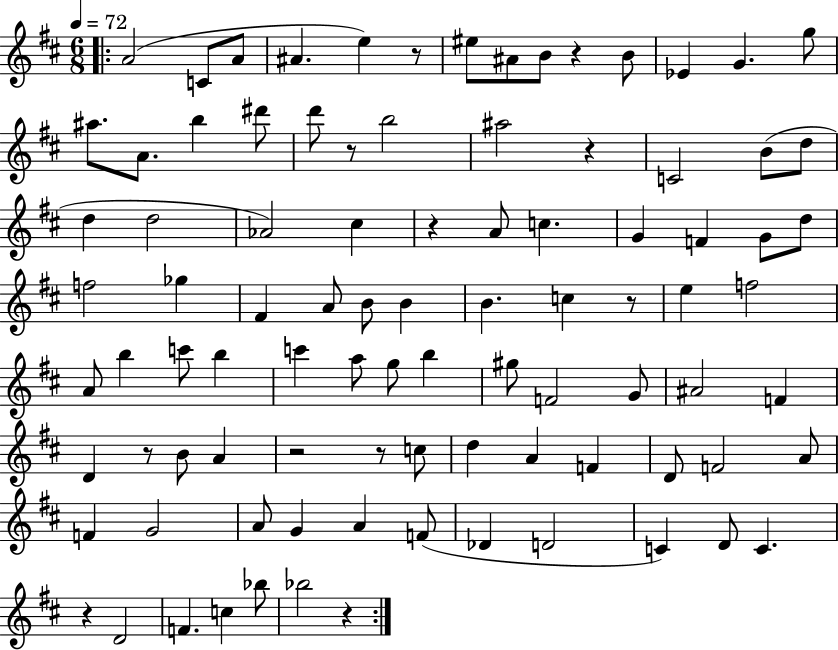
{
  \clef treble
  \numericTimeSignature
  \time 6/8
  \key d \major
  \tempo 4 = 72
  \repeat volta 2 { \bar ".|:" a'2( c'8 a'8 | ais'4. e''4) r8 | eis''8 ais'8 b'8 r4 b'8 | ees'4 g'4. g''8 | \break ais''8. a'8. b''4 dis'''8 | d'''8 r8 b''2 | ais''2 r4 | c'2 b'8( d''8 | \break d''4 d''2 | aes'2) cis''4 | r4 a'8 c''4. | g'4 f'4 g'8 d''8 | \break f''2 ges''4 | fis'4 a'8 b'8 b'4 | b'4. c''4 r8 | e''4 f''2 | \break a'8 b''4 c'''8 b''4 | c'''4 a''8 g''8 b''4 | gis''8 f'2 g'8 | ais'2 f'4 | \break d'4 r8 b'8 a'4 | r2 r8 c''8 | d''4 a'4 f'4 | d'8 f'2 a'8 | \break f'4 g'2 | a'8 g'4 a'4 f'8( | des'4 d'2 | c'4) d'8 c'4. | \break r4 d'2 | f'4. c''4 bes''8 | bes''2 r4 | }
}